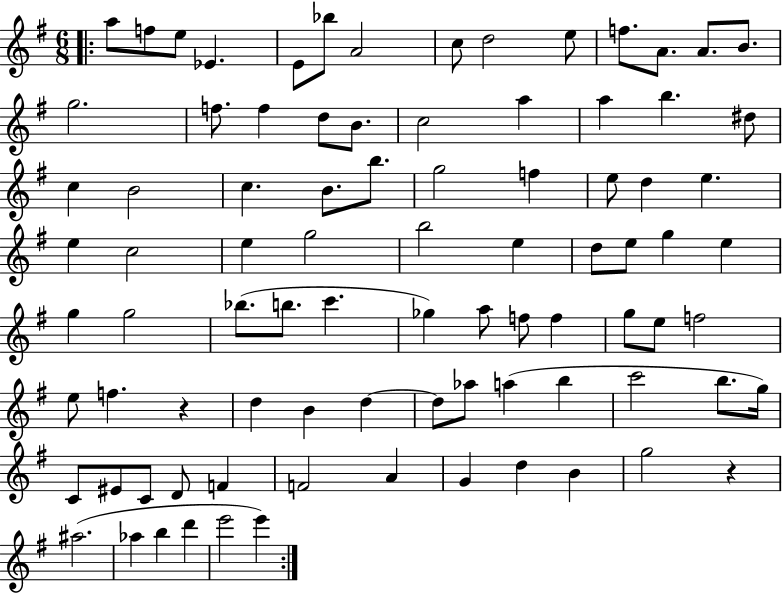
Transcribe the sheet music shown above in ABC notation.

X:1
T:
M:6/8
L:1/8
K:G
|: a =f e _E3 | E _b A4 | c d4 e | =f3/2 A3/2 A3/2 B3/2 |
g6 | =f3/2 =f2 d B3/2 | c4 a2 | a2 b3 ^d |
c2 B4 | c3 B3/2 b3/2 | g4 =f2 | e d2 e3 |
e2 c4 | e2 g4 | b4 e2 | d e g2 e2 |
g2 g4 | (_b3/2 =b3/2 c'3 | _g2) a =f =f2 | g e =f4 |
e =f3 z2 | d2 B2 d2- | d _a (=a2 b2 | c'4 b3/2 g/2) |
C ^E C D =F2 | =F4 A2 | G2 d2 B2 | g4 z2 |
(^a6 | _a2 b2 d'2 | e'4 e'2) :|